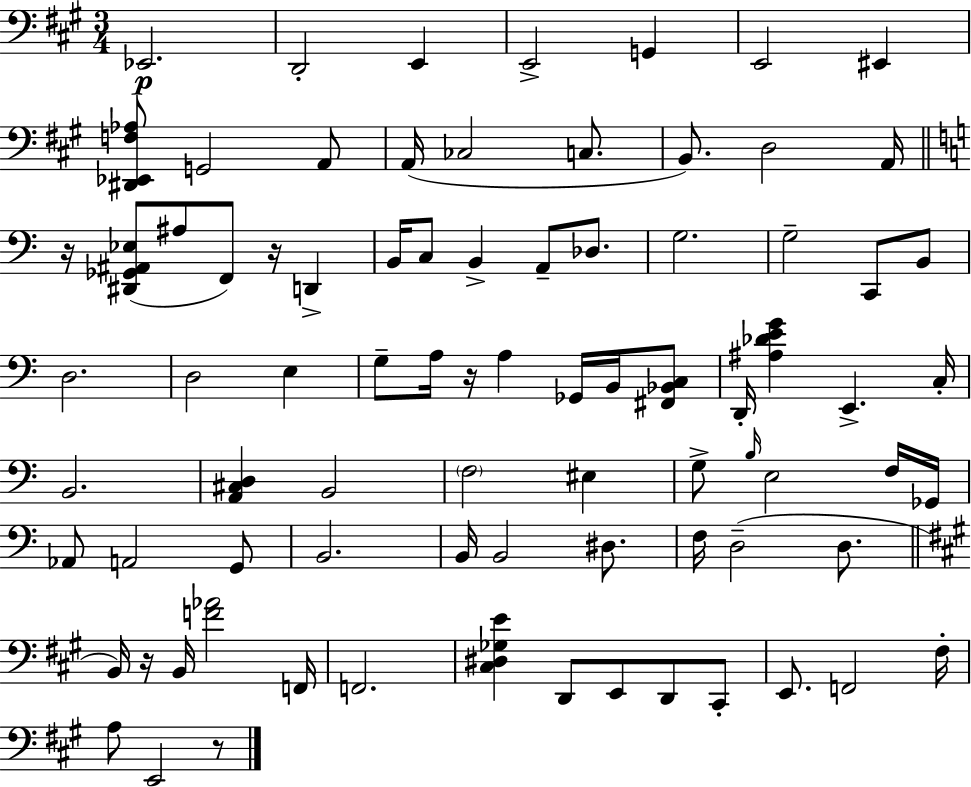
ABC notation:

X:1
T:
M:3/4
L:1/8
K:A clef=bass
!p!_E,,6 | .D,,4 E,,2 | !accent!E,,4 =G,,2 | E,,4 ^E,,2 |
[^D,,_E,,=F,_A,] =G,,4 =A,, | (A,,/2 _C,4 =C,3/2 | B,,3/2) D,4 A,,/2 ||
K:C clef=bass
z/2 ([^D,,_G,,^A,,_E,] ^A, F,,) z/2 !accent!=D,,2 | B,,/2 C, !accent!B,,2 !tenuto!A,, _D,3/2 | G,6 | !tenuto!G,4 C,, B,, |
D,6 | D,4 E,2 | !tenuto!G, A,/2 z/2 A,2 _G,,/2 B,,/2 [^F,,_B,,C,] | .D,,/2 [^A,_DEG]2 !accent!E,,3 .C,/2 |
B,,6 | [A,,^C,D,]2 B,,4 | F,4 ^E,2 | !accent!G, {B,/2} E,4 F,/2 _G,,/2 |
_A,, =A,,4 G,, | B,,6 | B,,/2 B,,4 ^D,3/2 | F,/2 (!tenuto!D,4 D,3/2 ||
K:A clef=bass
B,,/2) z/2 B,,/2 [=F_A]4 =F,,/2 | =F,,6 | [C,^D,_G,E]2 =D,, E,, =D,, .C,, | E,,3/2 =F,,4 .^F,/2 |
A, E,,4 z |]